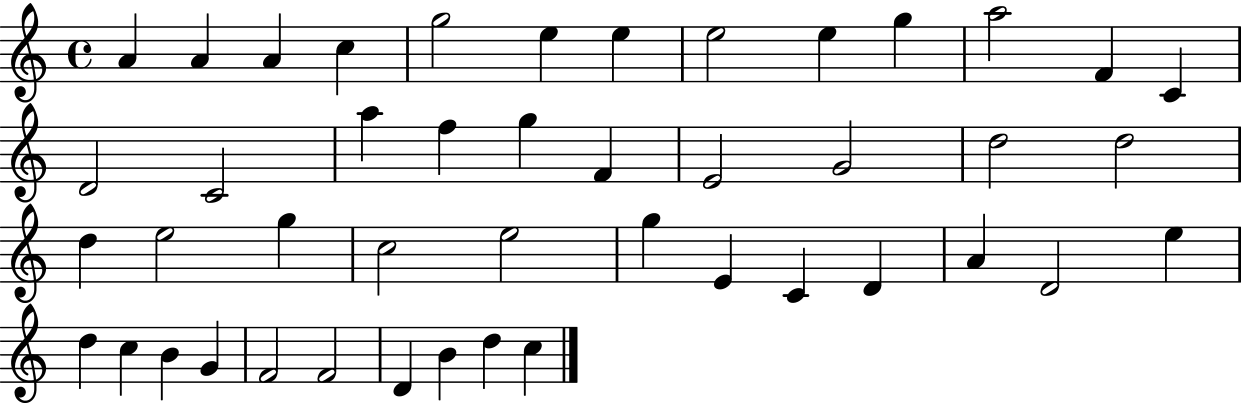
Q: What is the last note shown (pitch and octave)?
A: C5